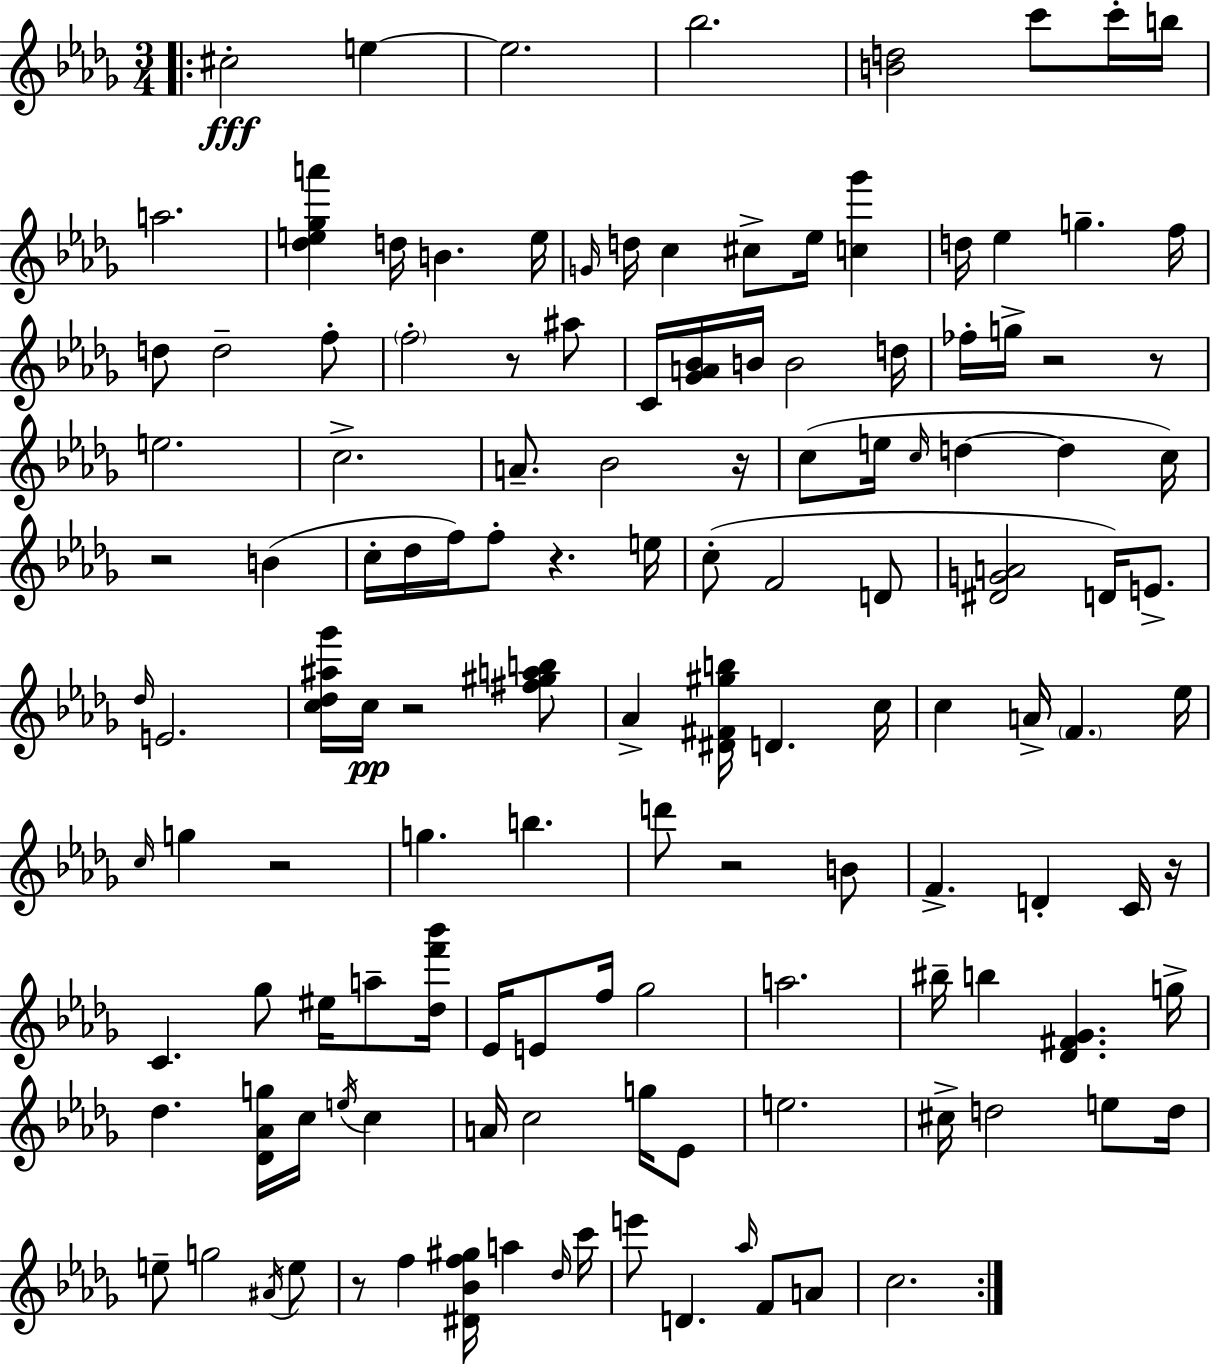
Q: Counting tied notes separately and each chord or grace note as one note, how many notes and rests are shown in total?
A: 133